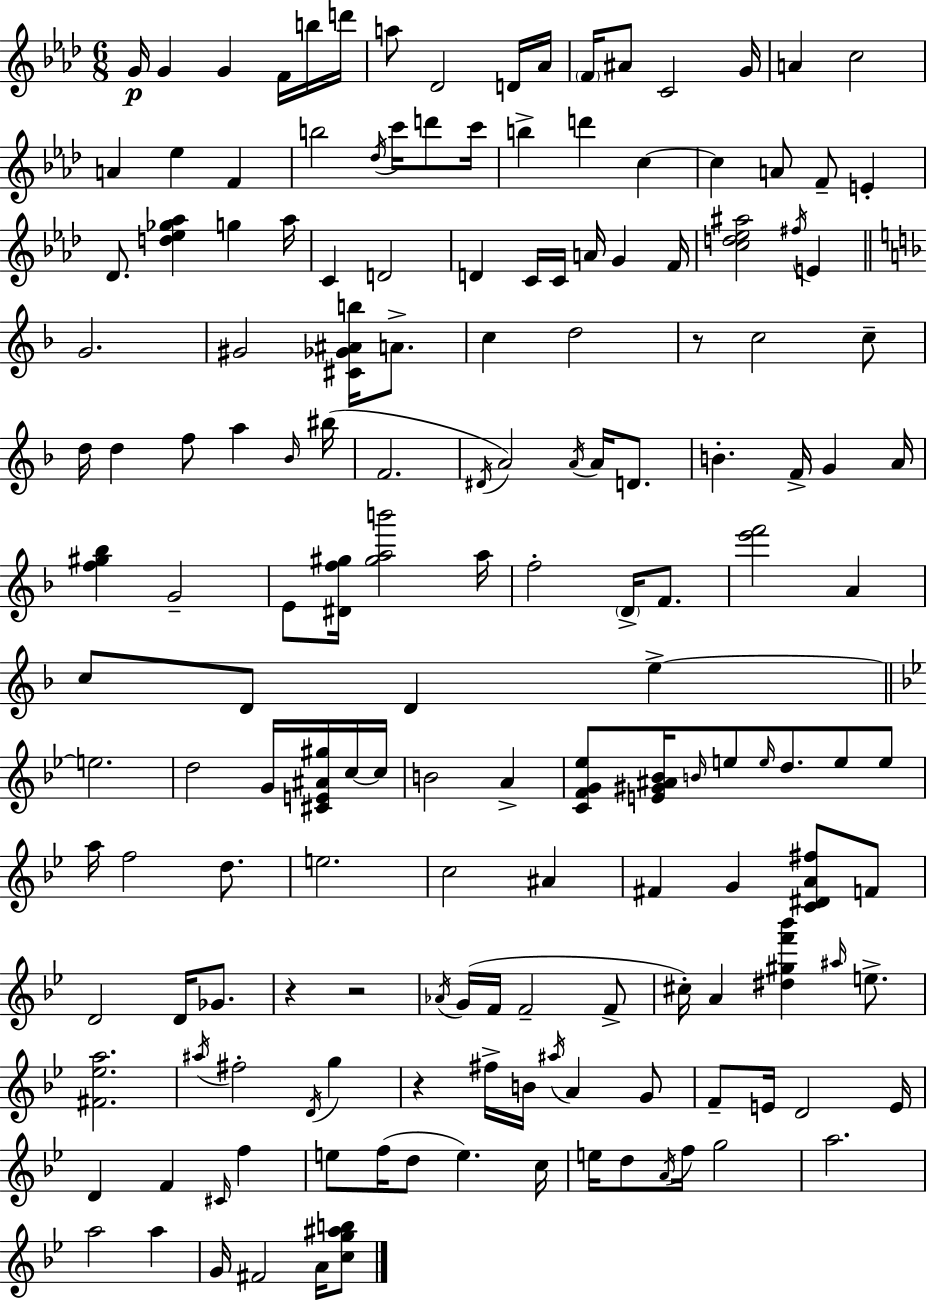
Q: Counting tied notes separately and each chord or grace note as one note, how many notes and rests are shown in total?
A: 163